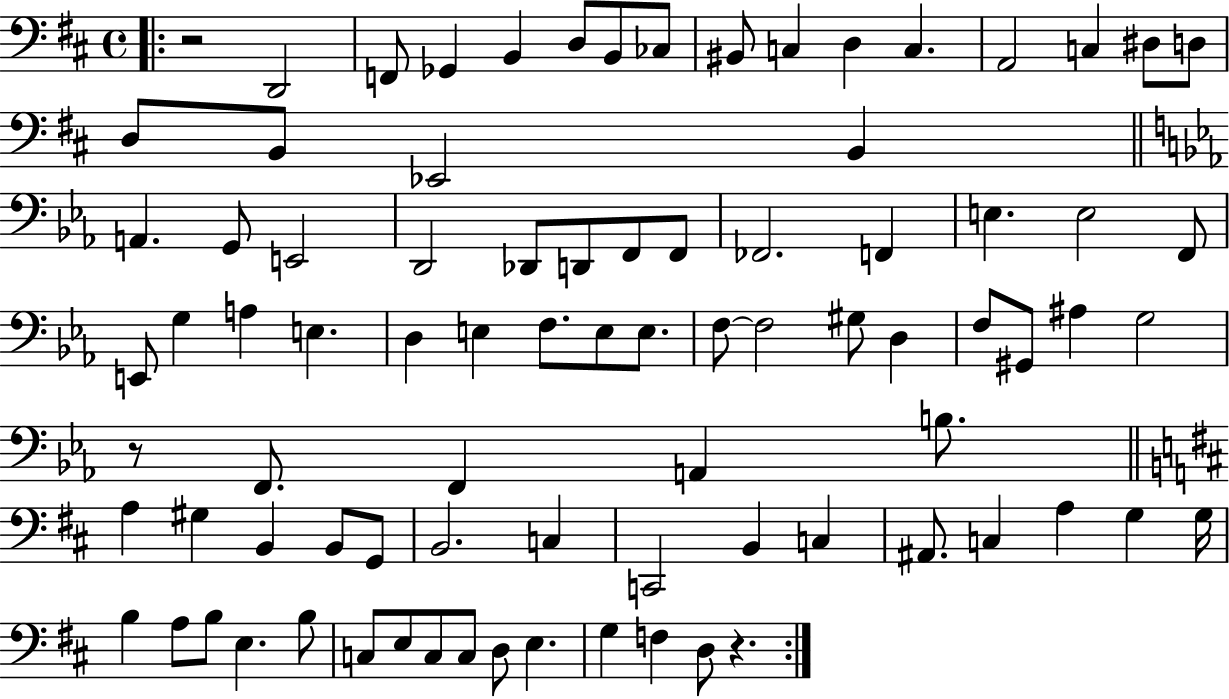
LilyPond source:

{
  \clef bass
  \time 4/4
  \defaultTimeSignature
  \key d \major
  \repeat volta 2 { \bar ".|:" r2 d,2 | f,8 ges,4 b,4 d8 b,8 ces8 | bis,8 c4 d4 c4. | a,2 c4 dis8 d8 | \break d8 b,8 ees,2 b,4 | \bar "||" \break \key c \minor a,4. g,8 e,2 | d,2 des,8 d,8 f,8 f,8 | fes,2. f,4 | e4. e2 f,8 | \break e,8 g4 a4 e4. | d4 e4 f8. e8 e8. | f8~ f2 gis8 d4 | f8 gis,8 ais4 g2 | \break r8 f,8. f,4 a,4 b8. | \bar "||" \break \key d \major a4 gis4 b,4 b,8 g,8 | b,2. c4 | c,2 b,4 c4 | ais,8. c4 a4 g4 g16 | \break b4 a8 b8 e4. b8 | c8 e8 c8 c8 d8 e4. | g4 f4 d8 r4. | }
}